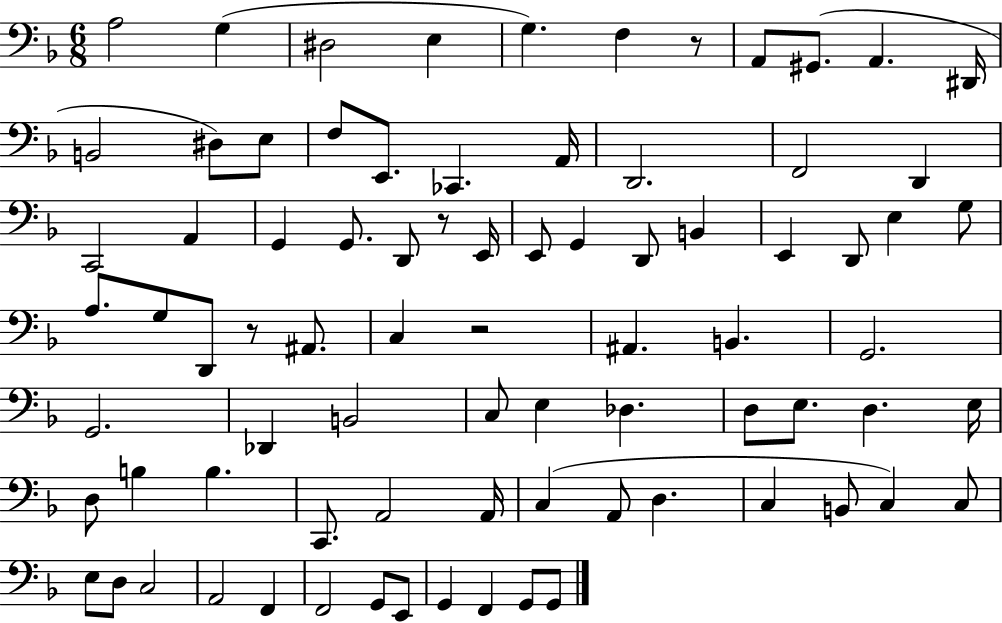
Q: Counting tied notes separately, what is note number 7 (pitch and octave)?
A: A2